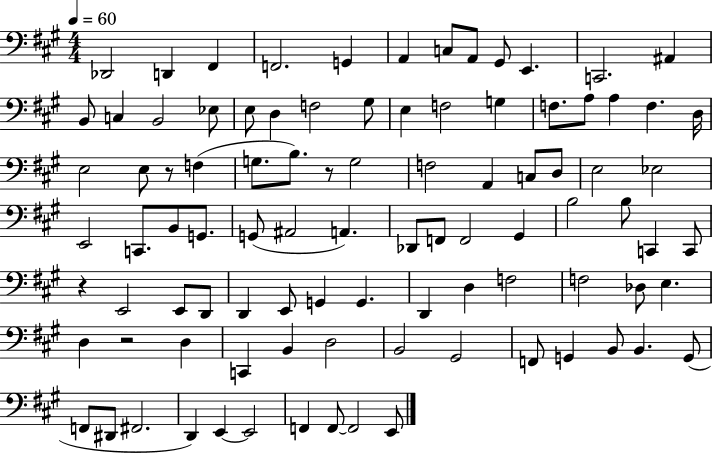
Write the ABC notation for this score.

X:1
T:
M:4/4
L:1/8
Q:1/4=60
K:A clef=bass
_D,,4 =D,,2 F,,2 | =F,,6 =G,,2 | A,,2 =C, A,, G,, E,,3 | =C,,6 ^A,,2 |
B,, =C,2 B,,4 _E, | E, D,2 =F,4 G, | E,2 =F,4 =G,2 | =F,3/2 A, A,2 =F,3 D,/2 |
E,4 E, z (=F,2 | =G,3/2 B,3/2) z =G,4 | =F,4 A,,2 =C, D, | E,4 _E,4 |
E,,4 =C,,3/2 B,, =G,,3/2 | (=G,, ^A,,4 =A,,3) | _D,, =F,, =F,,4 G,,2 | B,4 B, =C,,2 =C,, |
z2 E,,4 E,, D,, | D,,2 E,, =G,,2 =G,,3 | D,,2 D,2 =F,4 | =F,4 _D, E,3 |
D,2 z4 D,2 | =C,,2 B,,2 D,4 | B,,4 G,,4 | =F,, =G,,2 B,, B,,3 (=G,, |
=F,, ^D,, ^F,,6 | D,,2) E,,2- E,,4 | =F,,2 =F,,- =F,,4 E,, |]